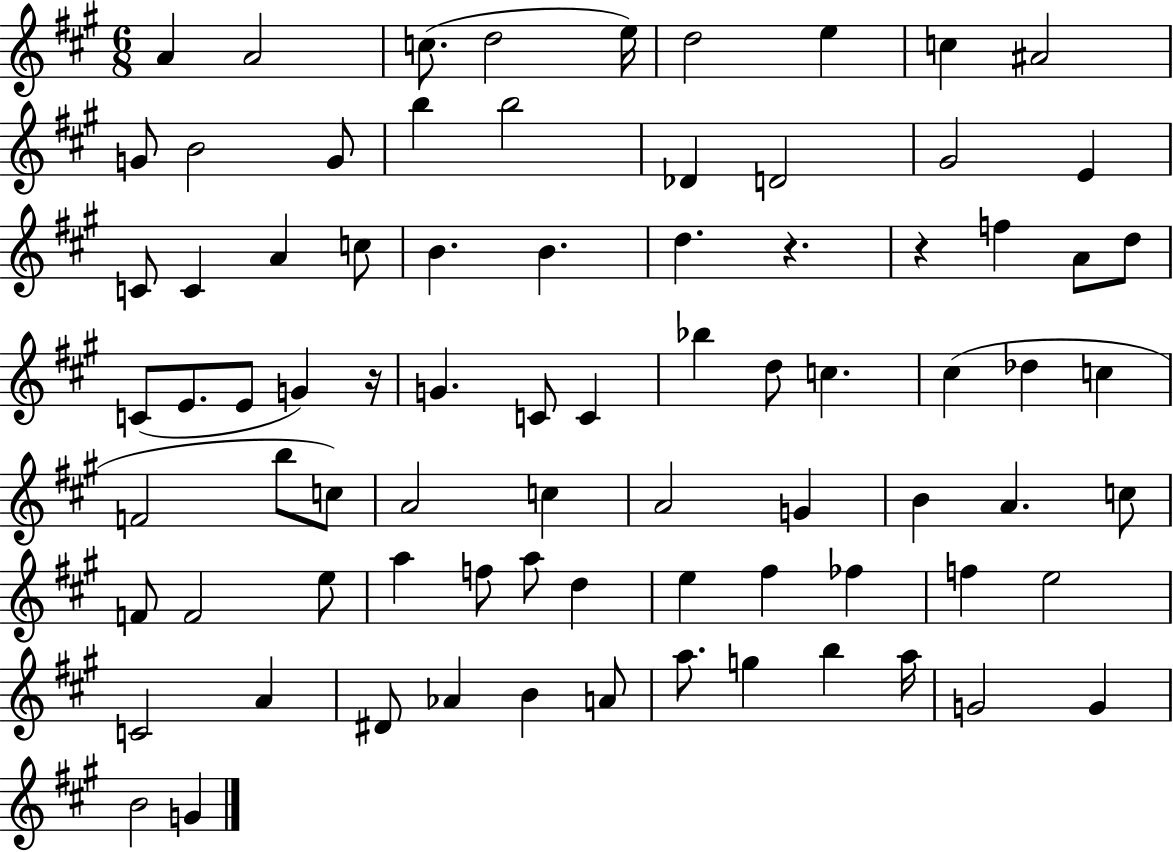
A4/q A4/h C5/e. D5/h E5/s D5/h E5/q C5/q A#4/h G4/e B4/h G4/e B5/q B5/h Db4/q D4/h G#4/h E4/q C4/e C4/q A4/q C5/e B4/q. B4/q. D5/q. R/q. R/q F5/q A4/e D5/e C4/e E4/e. E4/e G4/q R/s G4/q. C4/e C4/q Bb5/q D5/e C5/q. C#5/q Db5/q C5/q F4/h B5/e C5/e A4/h C5/q A4/h G4/q B4/q A4/q. C5/e F4/e F4/h E5/e A5/q F5/e A5/e D5/q E5/q F#5/q Fb5/q F5/q E5/h C4/h A4/q D#4/e Ab4/q B4/q A4/e A5/e. G5/q B5/q A5/s G4/h G4/q B4/h G4/q